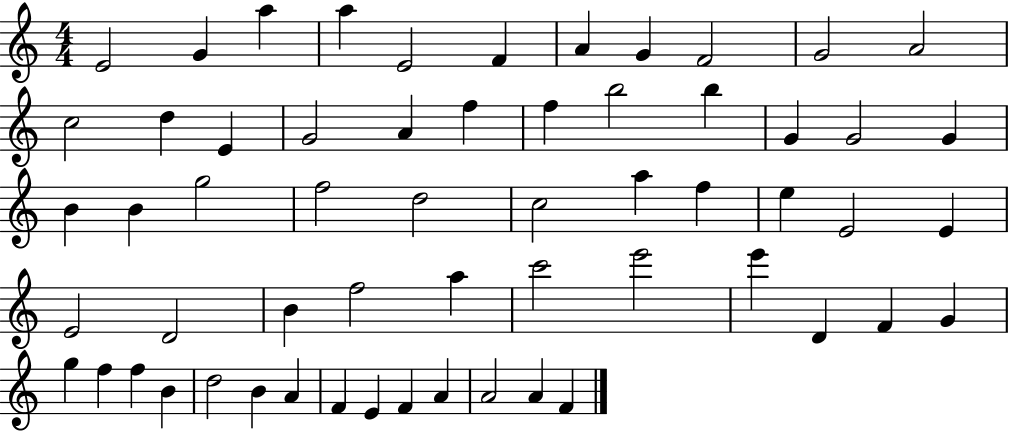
X:1
T:
M:4/4
L:1/8
K:C
E4 G2 a2 | a2 E4 F2 | A2 G2 F4 | G4 A4 |
c4 d2 E2 | G4 A2 f2 | f2 b4 b2 | G2 G4 G2 |
B2 B2 g4 | f4 d4 | c4 a2 f2 | e2 E4 E2 |
E4 D4 | B2 f4 a2 | c'4 e'4 | e'2 D2 F2 G2 |
g2 f2 f2 B2 | d4 B2 A2 | F2 E2 F2 A2 | A4 A2 F2 |]